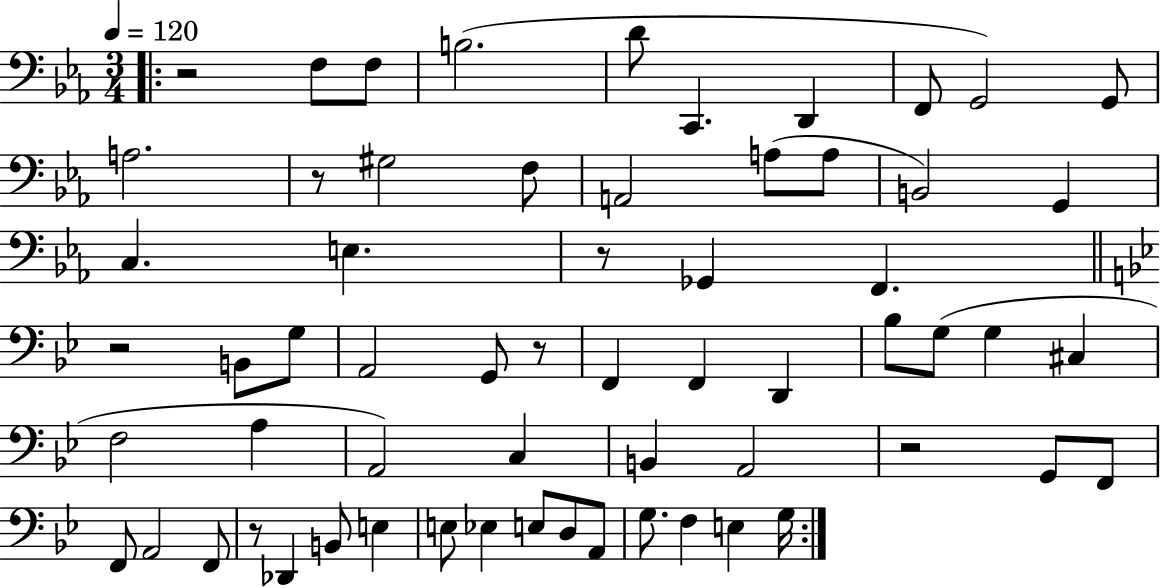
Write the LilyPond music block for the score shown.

{
  \clef bass
  \numericTimeSignature
  \time 3/4
  \key ees \major
  \tempo 4 = 120
  \repeat volta 2 { \bar ".|:" r2 f8 f8 | b2.( | d'8 c,4. d,4 | f,8 g,2) g,8 | \break a2. | r8 gis2 f8 | a,2 a8( a8 | b,2) g,4 | \break c4. e4. | r8 ges,4 f,4. | \bar "||" \break \key bes \major r2 b,8 g8 | a,2 g,8 r8 | f,4 f,4 d,4 | bes8 g8( g4 cis4 | \break f2 a4 | a,2) c4 | b,4 a,2 | r2 g,8 f,8 | \break f,8 a,2 f,8 | r8 des,4 b,8 e4 | e8 ees4 e8 d8 a,8 | g8. f4 e4 g16 | \break }
}